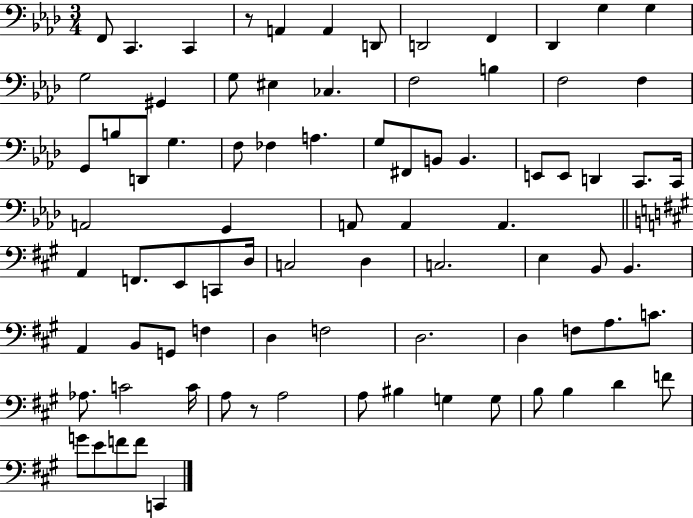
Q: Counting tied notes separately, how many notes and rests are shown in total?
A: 83